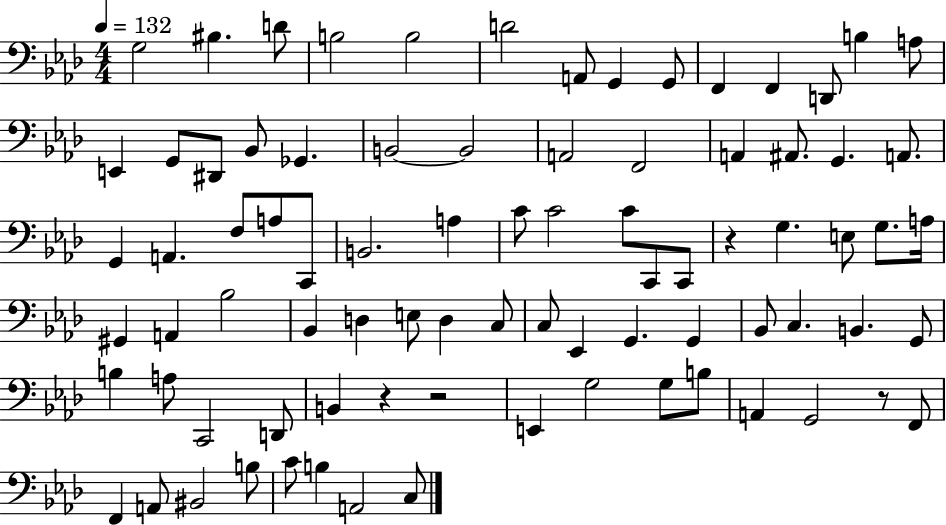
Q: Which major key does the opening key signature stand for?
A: Ab major